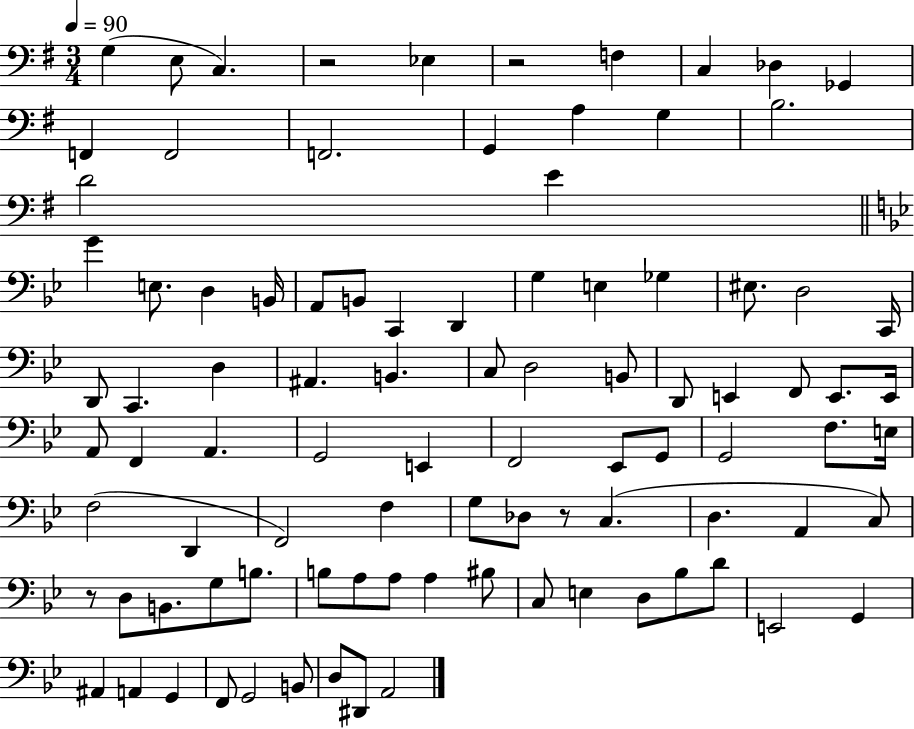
G3/q E3/e C3/q. R/h Eb3/q R/h F3/q C3/q Db3/q Gb2/q F2/q F2/h F2/h. G2/q A3/q G3/q B3/h. D4/h E4/q G4/q E3/e. D3/q B2/s A2/e B2/e C2/q D2/q G3/q E3/q Gb3/q E#3/e. D3/h C2/s D2/e C2/q. D3/q A#2/q. B2/q. C3/e D3/h B2/e D2/e E2/q F2/e E2/e. E2/s A2/e F2/q A2/q. G2/h E2/q F2/h Eb2/e G2/e G2/h F3/e. E3/s F3/h D2/q F2/h F3/q G3/e Db3/e R/e C3/q. D3/q. A2/q C3/e R/e D3/e B2/e. G3/e B3/e. B3/e A3/e A3/e A3/q B#3/e C3/e E3/q D3/e Bb3/e D4/e E2/h G2/q A#2/q A2/q G2/q F2/e G2/h B2/e D3/e D#2/e A2/h